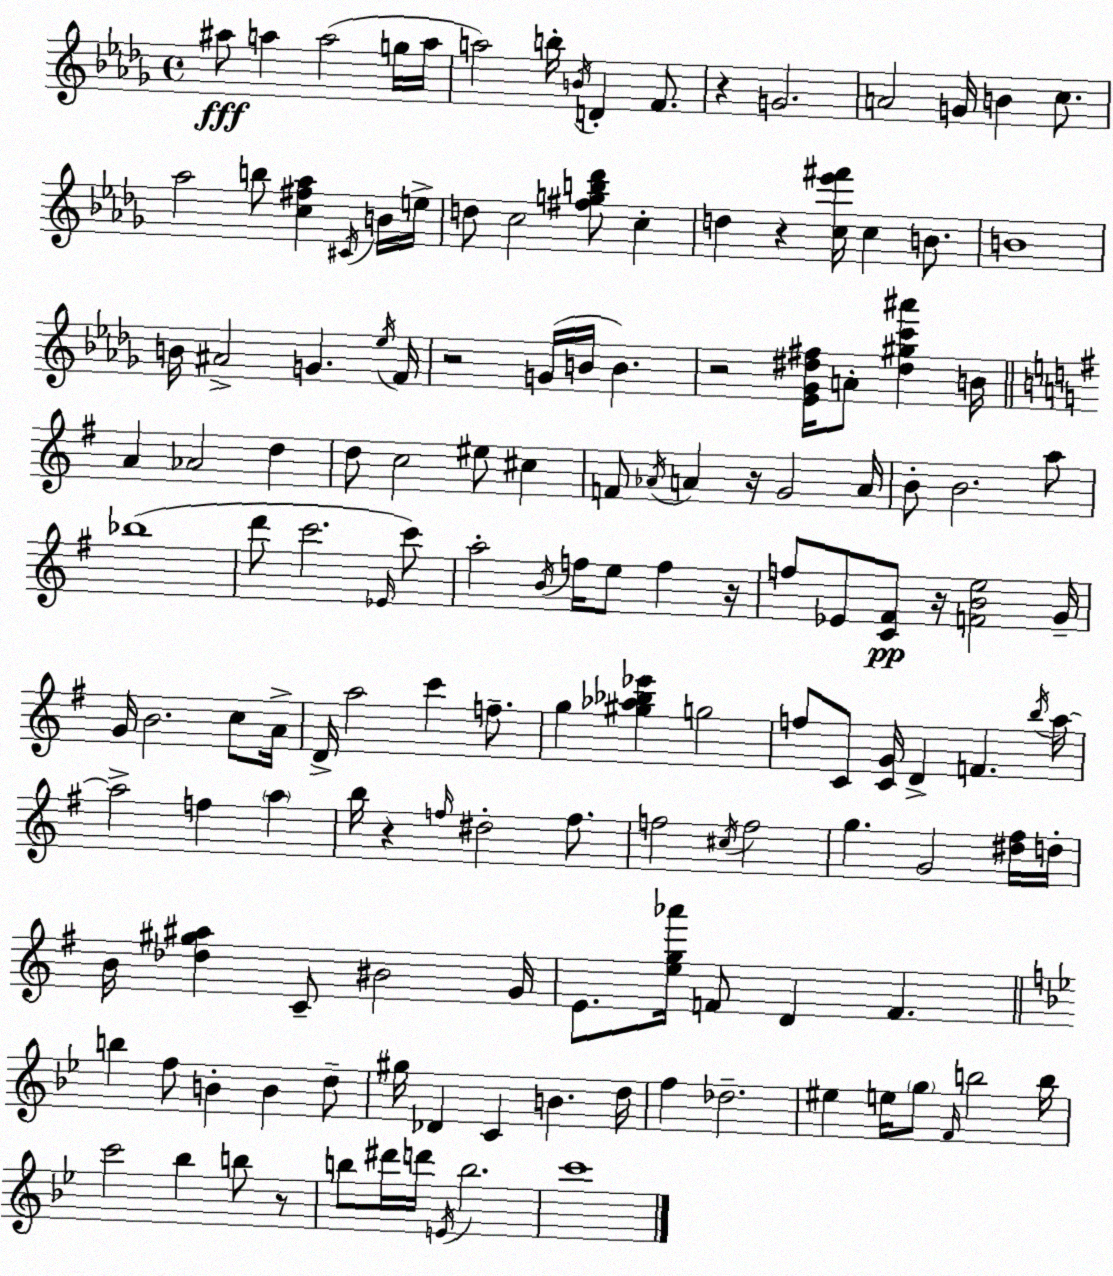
X:1
T:
M:C
L:1/8
K:Bbm
!fff!^a =a2 (=a4 =g/2 =a/2 | =a4) .=b/2 {/=B/2} .=D2 F3/2 | z2 =G6 | =A4 =G/2 =B2 c3/2 |
a4 =b [c^fa]2 {/^C/2} =B/2 !accent!=e/2 | =d c4 [^f=g=b_d'] .c2 | =d2 z2 [ce'^f']/2 c2 =B3/2 | =B8 |
=B/2 !accent!^A4 =G3 {/e/2} F/2 | z4 (=G/2 =B/2 =B3) | z4 [EG^d^f]/2 .=A [^d^gc'^a']2 =B/2 ||
K:G
A2 _A4 d2 | d c4 ^e ^c2 | =F {/_A/2} =A2 z/2 G4 =A/2 | .B B6 a |
(_b8 | d' c'6 {_E/2} c') | .a4 {/B/2} =f/2 e =f2 z/2 | =f _E !pp![C^F] z/2 [=FB=e]4 !tenuto!G/2 |
G/2 B6 c !accent!A/2 | !accent!D/2 a4 c'2 !tenuto!=f3/2 | g2 [^g_a_b_e']2 =g4 | =f C [CG]/2 !accent!D2 =F3 {/b/2} a/2- |
!accent!a4 =f2 a2 | b/2 z2 {=f/2} .^d4 =f3/2 | =f4 {/^c/2} =f4 | g3 G4 [^df]/2 .=d/2 |
B/2 [_d^g^a]2 !tenuto!C ^B4 =G/2 | E3/2 [eg_a']/2 =F D2 =F3 ||
K:Bb
=b2 f .=B2 =B2 !tenuto!d | ^g/2 _D2 C2 =B3 =d/2 | f2 !tenuto!_d6 | ^e2 =e/2 g {F/2} =b4 =b/2 |
c'4 b2 =b z | =b ^d'/2 =d'/2 {/=E/2} =b6 | c'8 |]